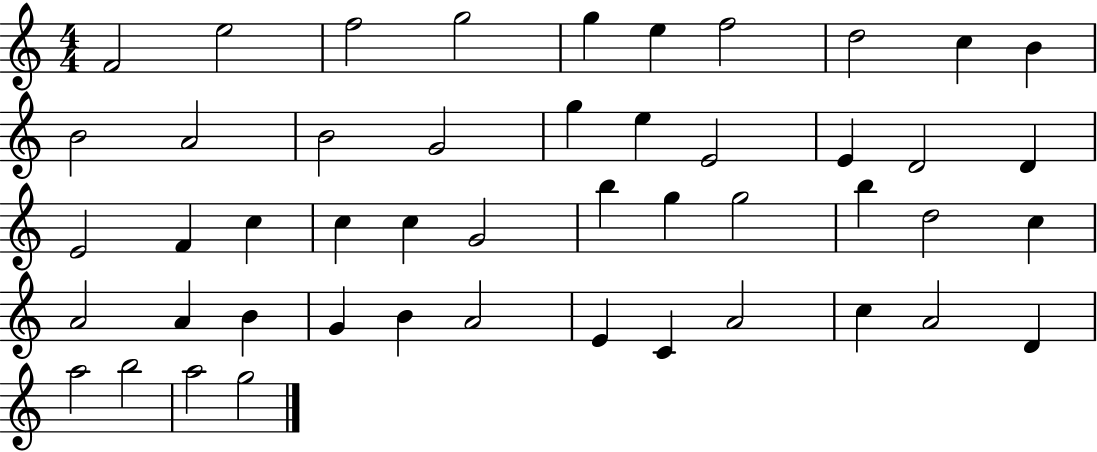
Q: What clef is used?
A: treble